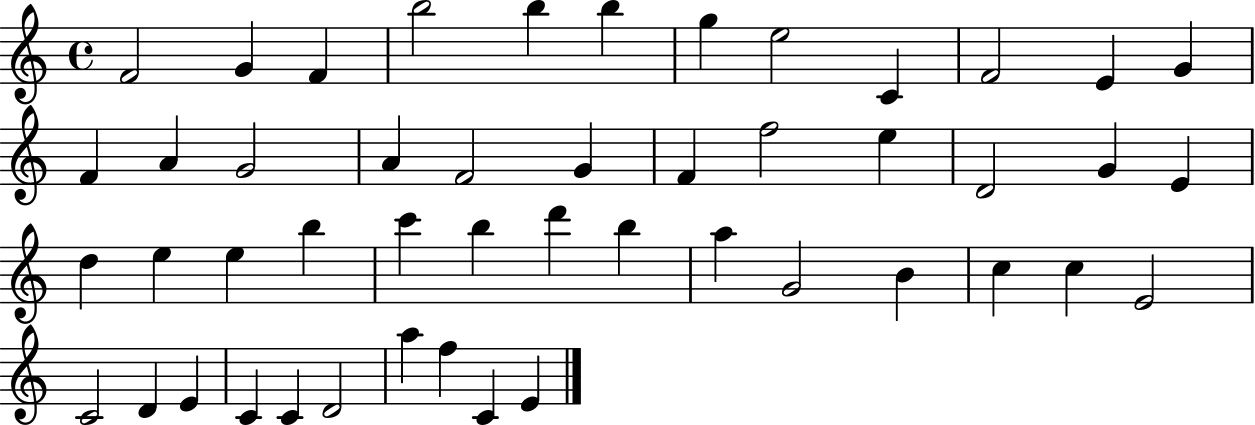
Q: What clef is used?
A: treble